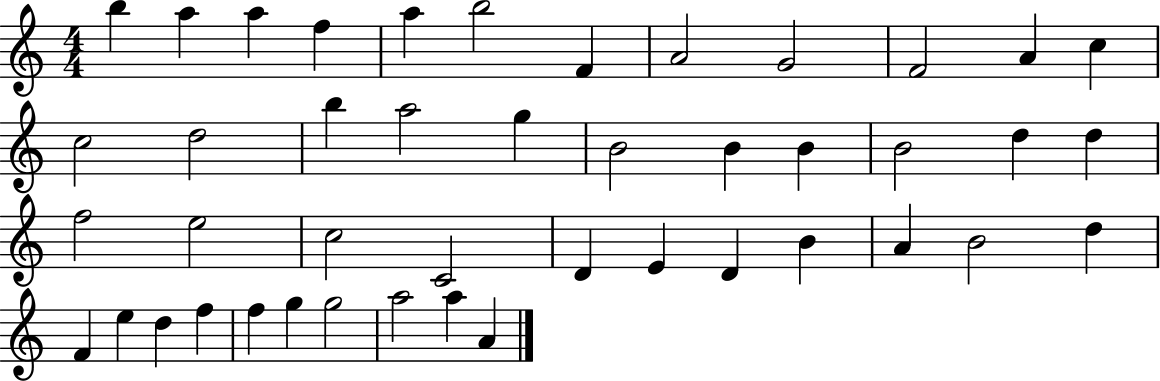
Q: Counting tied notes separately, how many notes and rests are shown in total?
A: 44